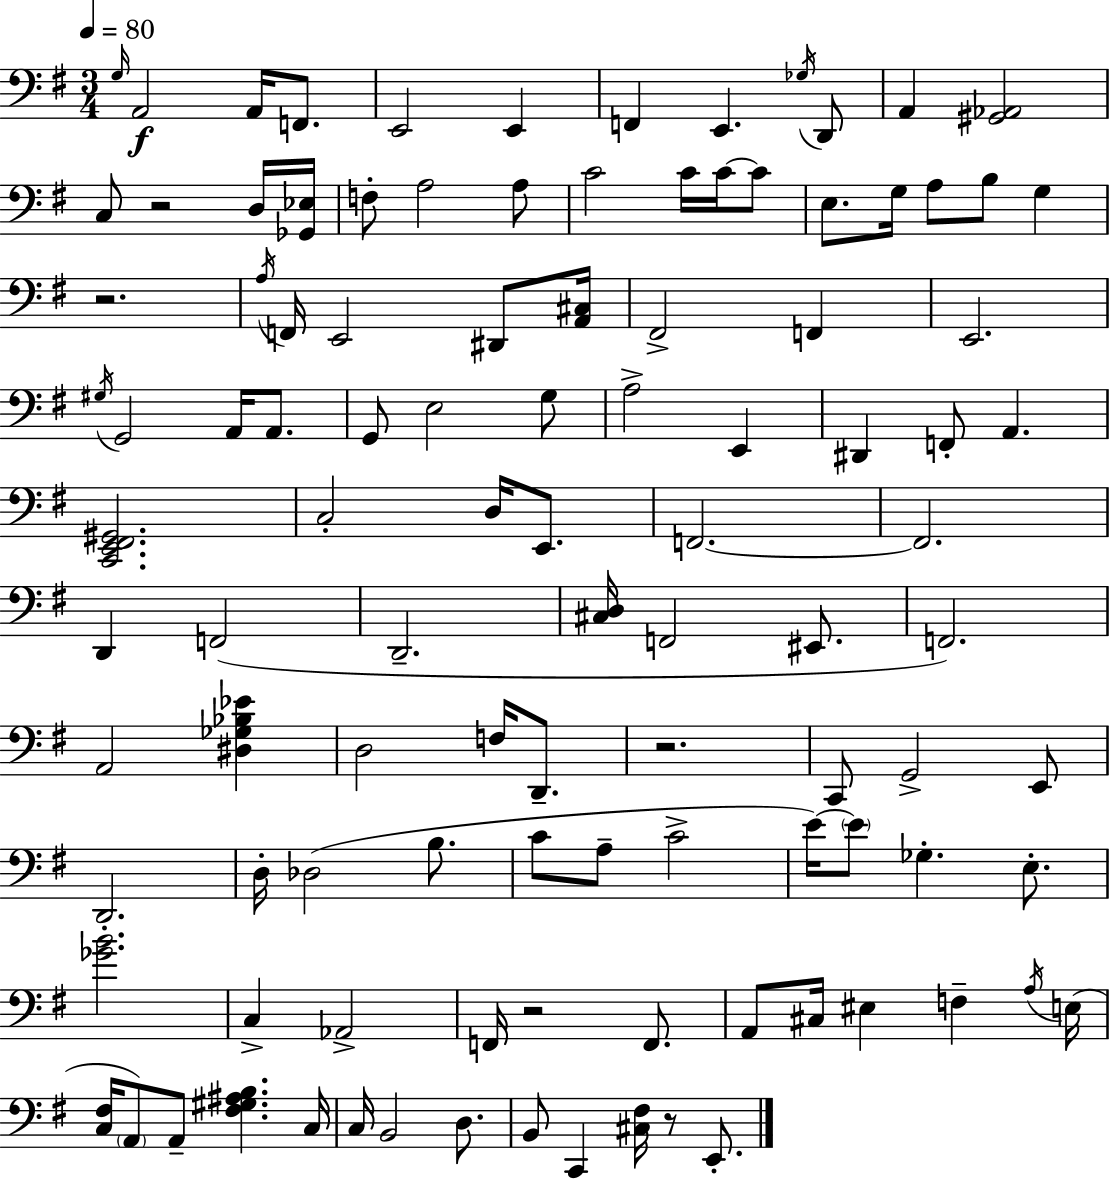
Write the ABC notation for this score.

X:1
T:
M:3/4
L:1/8
Q:1/4=80
K:Em clef=bass
{G,/2} !f!A,,4 A,,/2 =F,,3/2 | E,,4 E,,2 | =F,,2 E,,3 {/_G,/2} D,, | A,,2 [^G,,_A,,]4 |
C, z4 D,/2 [_G,,_E,]/2 | .=F, A,4 A, | C4 C/2 C/2- C | E,3/2 G,/2 A, B, G,2 |
z6 | {/A,/2} =F,,/2 E,,4 ^D,, [A,,^C,]/2 | !accent!F,,4 =F,,2 | E,,6 |
{/^G,/2} =G,,4 A,,/2 A,,3/2 | G,, E,4 G, | !accent!A,4 E,,2 | ^D,,2 .=F,, A,,3 |
[C,,E,,F,,^G,,]6 | .C,4 D,/2 E,,3/2 | =F,,6- | =F,,6 |
D,,2 (=F,,4 | !tenuto!D,,6 | [^C,D,]/2 =F,,4 ^E,,3/2 | =F,,6) |
A,,4 [^D,_G,_B,_E]2 | D,4 =F,/2 !tenuto!D,,3/2 | z6 | C,, !accent!G,,4 E,, |
.D,,6 | .D,/2 (_D,4 B,3/2 | C !tenuto!A, !accent!C4 | E/2-) E ._G,3 .E,3/2 |
[_GB]6 | !accent!C,2 !accent!_A,,4 | =F,,/2 z4 =F,,3/2 | A,, ^C,/2 ^E,2 !tenuto!=F,2 {/A,/2} (=E,/2 |
[C,F,]/2 A,,) !tenuto!A,, [F,^G,^A,B,]3 C,/2 | C,/2 B,,4 D,3/2 | B,, C,,2 [^C,F,]/2 z .E,,3/2 |]